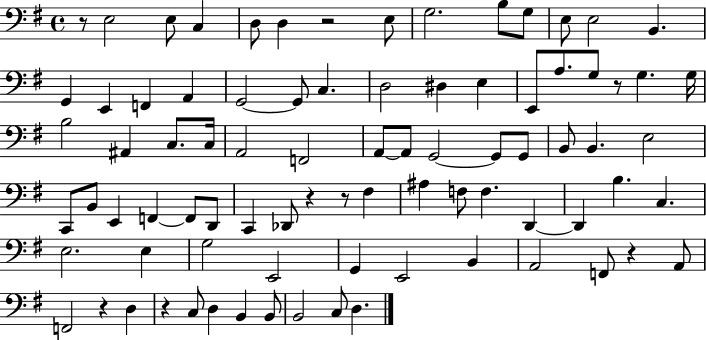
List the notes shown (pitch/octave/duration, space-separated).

R/e E3/h E3/e C3/q D3/e D3/q R/h E3/e G3/h. B3/e G3/e E3/e E3/h B2/q. G2/q E2/q F2/q A2/q G2/h G2/e C3/q. D3/h D#3/q E3/q E2/e A3/e. G3/e R/e G3/q. G3/s B3/h A#2/q C3/e. C3/s A2/h F2/h A2/e A2/e G2/h G2/e G2/e B2/e B2/q. E3/h C2/e B2/e E2/q F2/q F2/e D2/e C2/q Db2/e R/q R/e F#3/q A#3/q F3/e F3/q. D2/q D2/q B3/q. C3/q. E3/h. E3/q G3/h E2/h G2/q E2/h B2/q A2/h F2/e R/q A2/e F2/h R/q D3/q R/q C3/e D3/q B2/q B2/e B2/h C3/e D3/q.